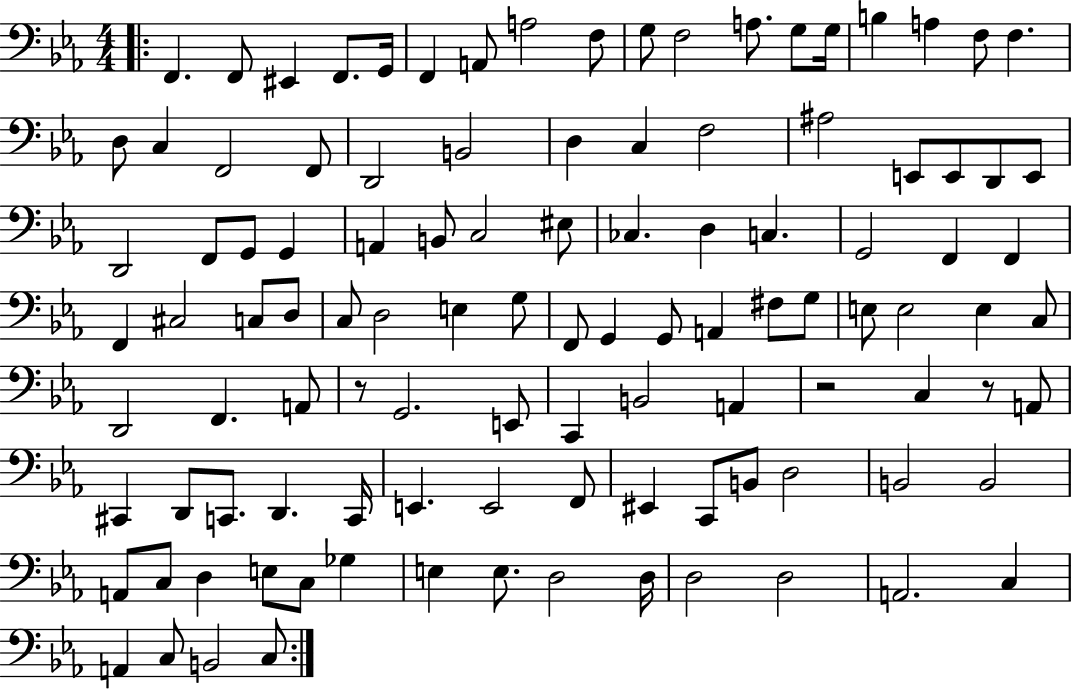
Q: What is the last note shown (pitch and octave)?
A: C3